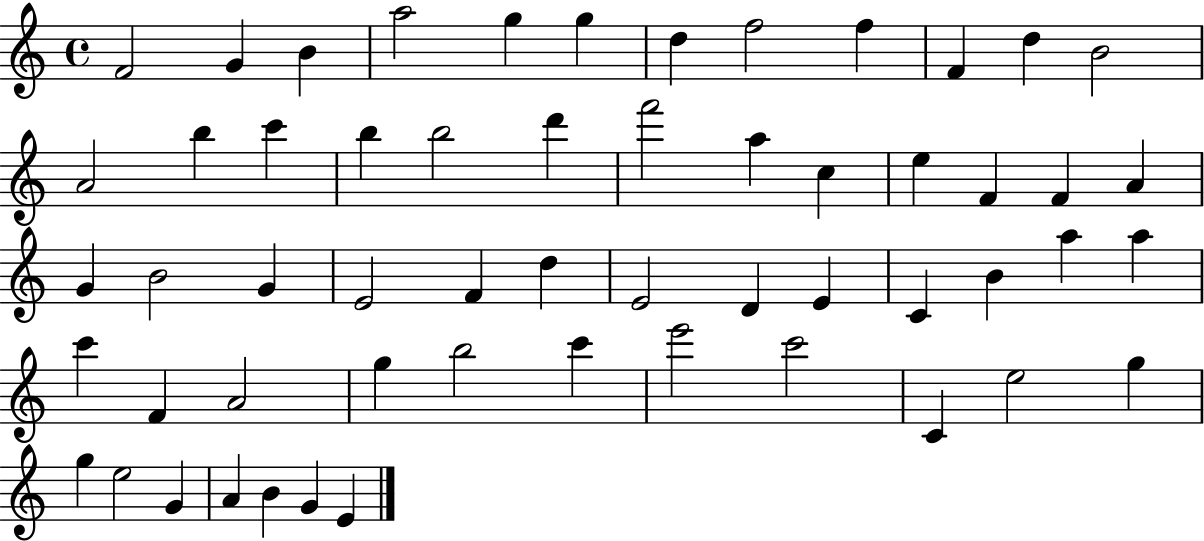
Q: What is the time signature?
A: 4/4